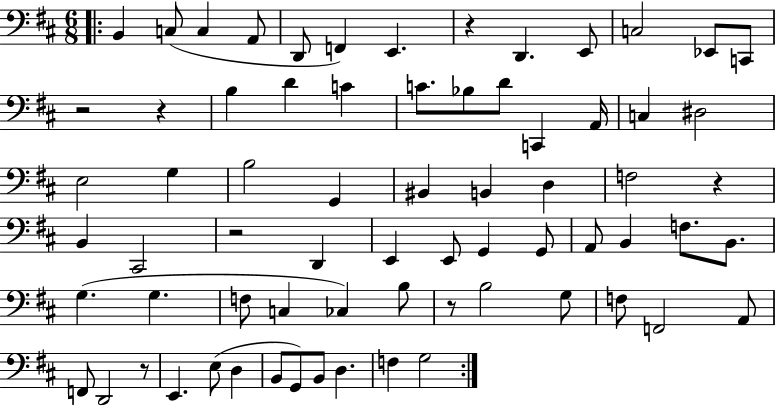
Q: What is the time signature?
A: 6/8